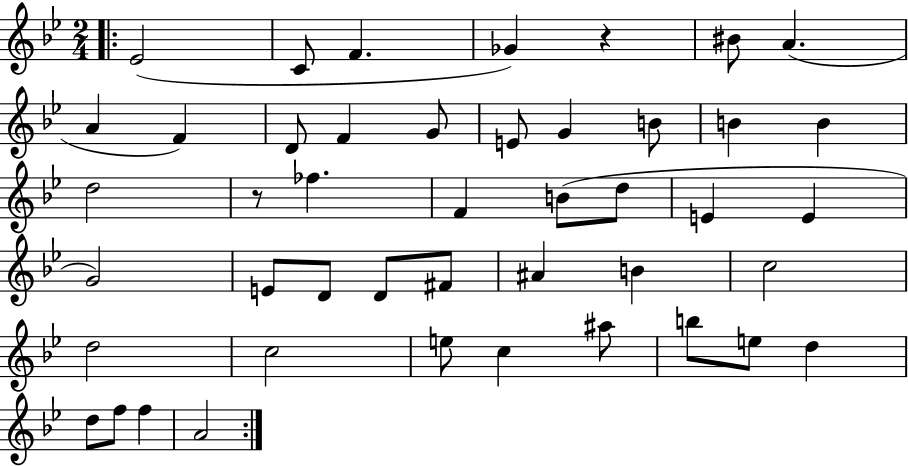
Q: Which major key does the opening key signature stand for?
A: Bb major